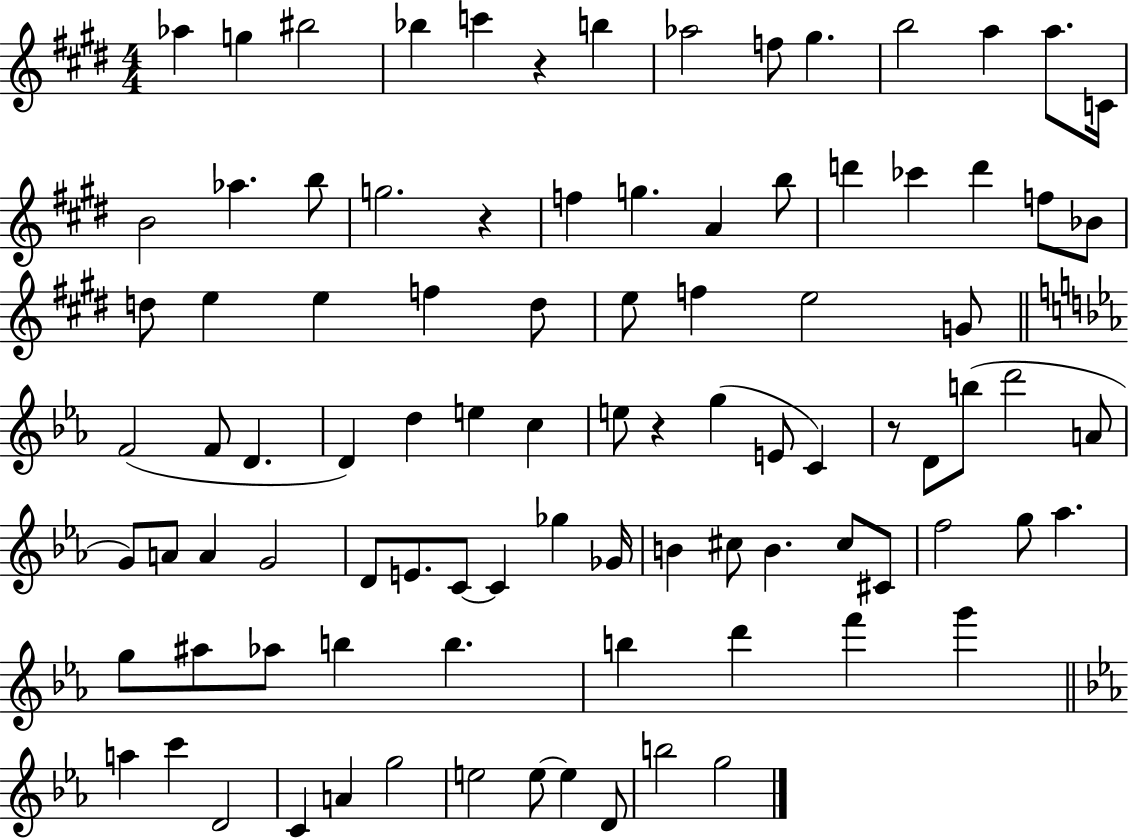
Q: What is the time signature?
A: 4/4